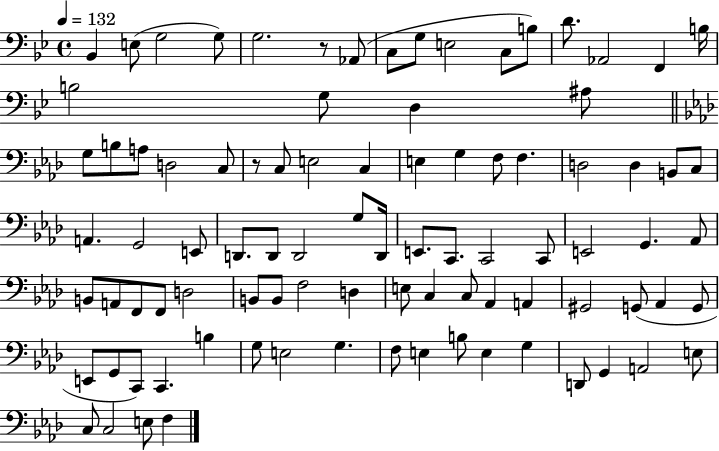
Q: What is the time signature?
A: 4/4